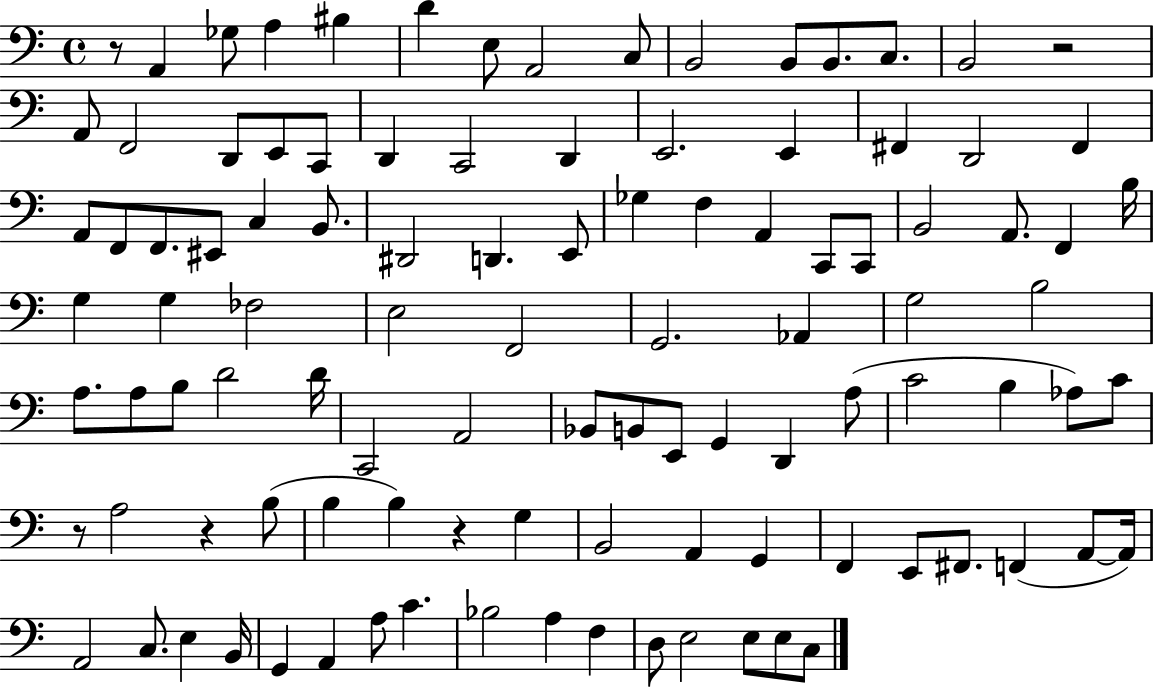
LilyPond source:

{
  \clef bass
  \time 4/4
  \defaultTimeSignature
  \key c \major
  r8 a,4 ges8 a4 bis4 | d'4 e8 a,2 c8 | b,2 b,8 b,8. c8. | b,2 r2 | \break a,8 f,2 d,8 e,8 c,8 | d,4 c,2 d,4 | e,2. e,4 | fis,4 d,2 fis,4 | \break a,8 f,8 f,8. eis,8 c4 b,8. | dis,2 d,4. e,8 | ges4 f4 a,4 c,8 c,8 | b,2 a,8. f,4 b16 | \break g4 g4 fes2 | e2 f,2 | g,2. aes,4 | g2 b2 | \break a8. a8 b8 d'2 d'16 | c,2 a,2 | bes,8 b,8 e,8 g,4 d,4 a8( | c'2 b4 aes8) c'8 | \break r8 a2 r4 b8( | b4 b4) r4 g4 | b,2 a,4 g,4 | f,4 e,8 fis,8. f,4( a,8~ a,16) | \break a,2 c8. e4 b,16 | g,4 a,4 a8 c'4. | bes2 a4 f4 | d8 e2 e8 e8 c8 | \break \bar "|."
}